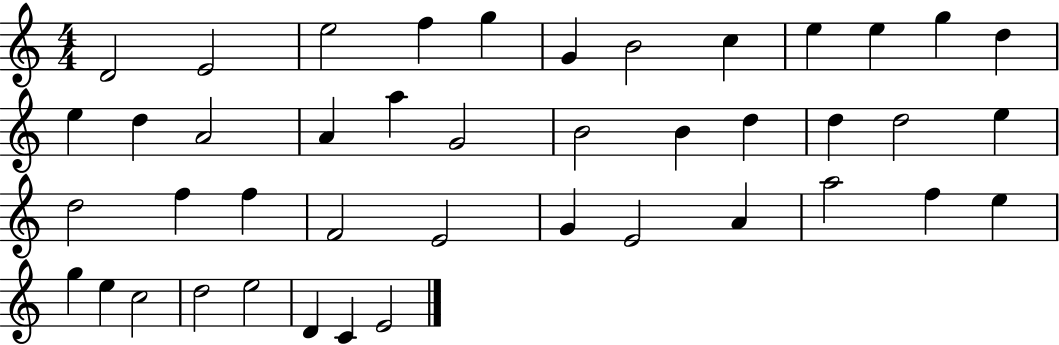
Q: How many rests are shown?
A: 0